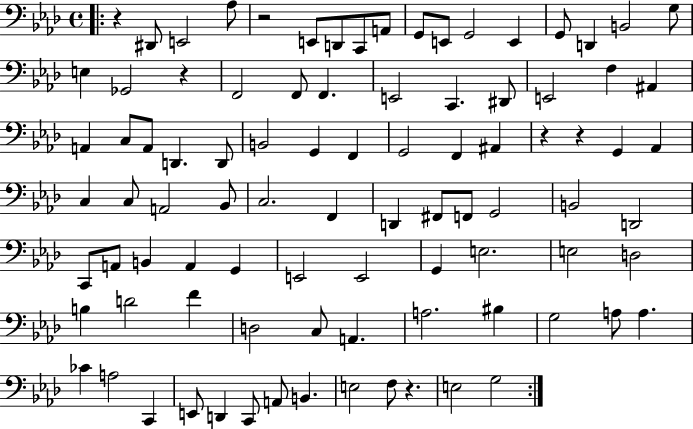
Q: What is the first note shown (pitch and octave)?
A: D#2